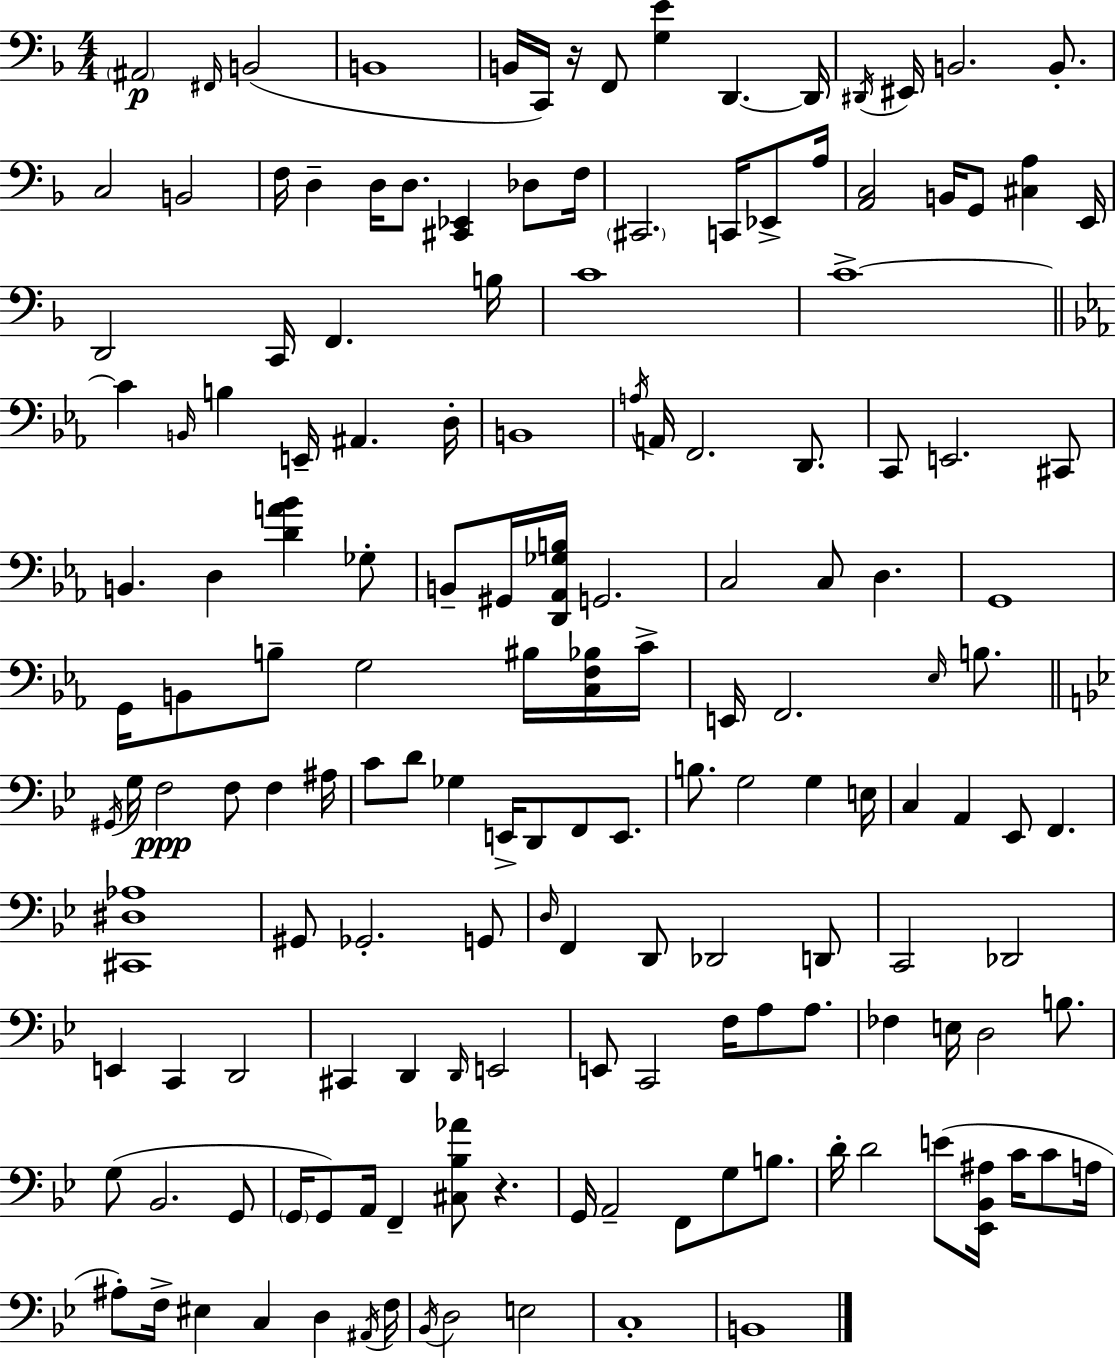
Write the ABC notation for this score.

X:1
T:
M:4/4
L:1/8
K:Dm clef=bass
!p!^A,,4 {^F,,/2} (=B,,4 | =B,,8 | =B,,/2 C,,/2) z/2 F,, [G,E]2 D,,3- D,,/2 | {/^D,,/2} ^E,,/2 =B,,6 .=B,,3/2 |
C,4 =B,,4 | F,/2 !tenuto!D,2 D,/2 D,3/2 [^C,,_E,,]2 _D, F,/2 | ^C,,6 =C,,/2 !accent!_E,, A,/2 | [A,,C,]4 =B,,/2 G,, [^C,A,]2 E,,/2 |
D,,4 C,,/2 F,,3 =B,/2 | C8 | !accent!C8- ||
K:Cm clef=bass
C2 {=B,,/2} =B,2 !tenuto!=E,,/2 ^A,,3 .D,/2 | =B,,8 | {/=A,/2} =A,,/2 F,,6 D,,3/2 | C,, =E,,6 ^C,, |
=B,,3 D,2 [D=A_B]2 ._G, | !tenuto!=B,, ^G,,/2 [D,,A,,_G,=B,]/2 =G,,6 | C,4 C, D,3 | G,,8 |
G,,/2 =B,, !tenuto!=B, G,4 ^B,/2 [C,F,_B,]/2 !accent!C/2 | =E,,/2 F,,6 {_E,/2} =B,3/2 ||
K:Bb clef=bass
{/^G,,/2} =G,/2 !ppp!F,4 F, F,2 ^A,/2 | C D _G,2 !accent!=E,,/2 D,, F,, =E,,3/2 | =B,3/2 G,4 G,2 =E,/2 | C,2 A,,2 E,, F,,3 |
[^C,,^D,_A,]8 | ^G,, ._G,,6 =G,, | {D,/2} F,,2 D,, _D,,4 =D,, | C,,4 _D,,4 |
=E,,2 C,,2 D,,4 | ^C,,2 D,,2 {D,,/2} =E,,4 | =E,, C,,4 F,/2 A, A,3/2 | _F,2 =E,/2 D,4 =B,3/2 |
(G, B,,6 G,, | G,,/2 G,,) A,,/2 !tenuto!F,,2 [^C,B,_A] z3 | G,,/2 !tenuto!A,,4 F,, G, =B,3/2 | .D/2 D4 (=E [_E,,B,,^A,]/2 C/2 C =A,/2 |
.^A,) !accent!F,/2 ^E,2 C,2 D,2 {/^A,,/2} F,/2 | {/B,,/2} D,4 =E,4 | .C,8 | =B,,8 |]